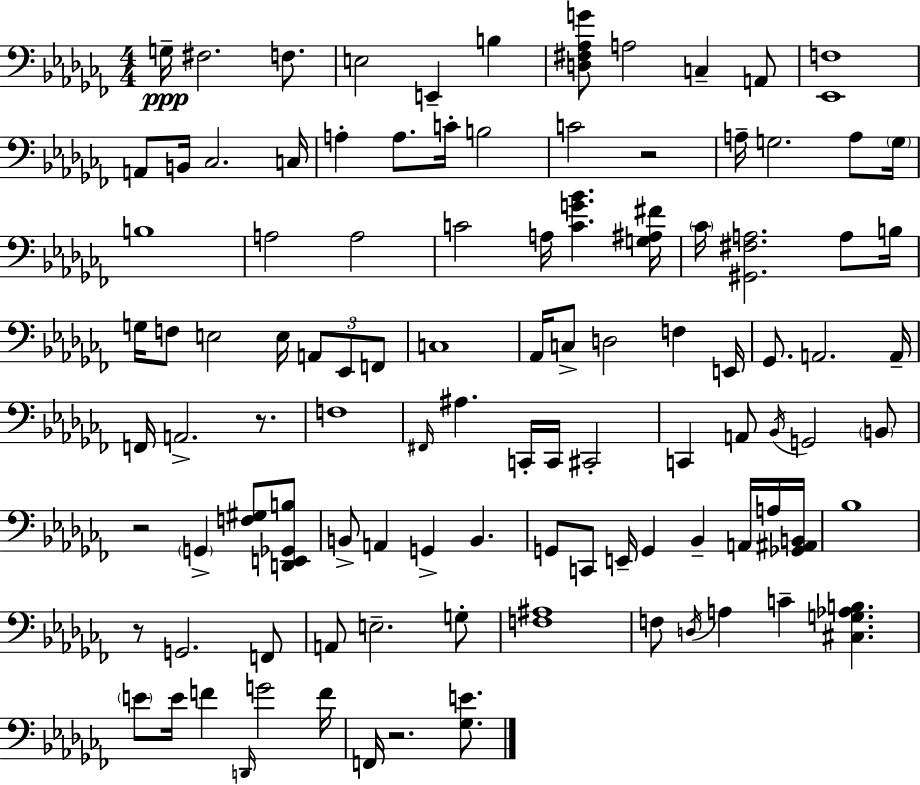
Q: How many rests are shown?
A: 5